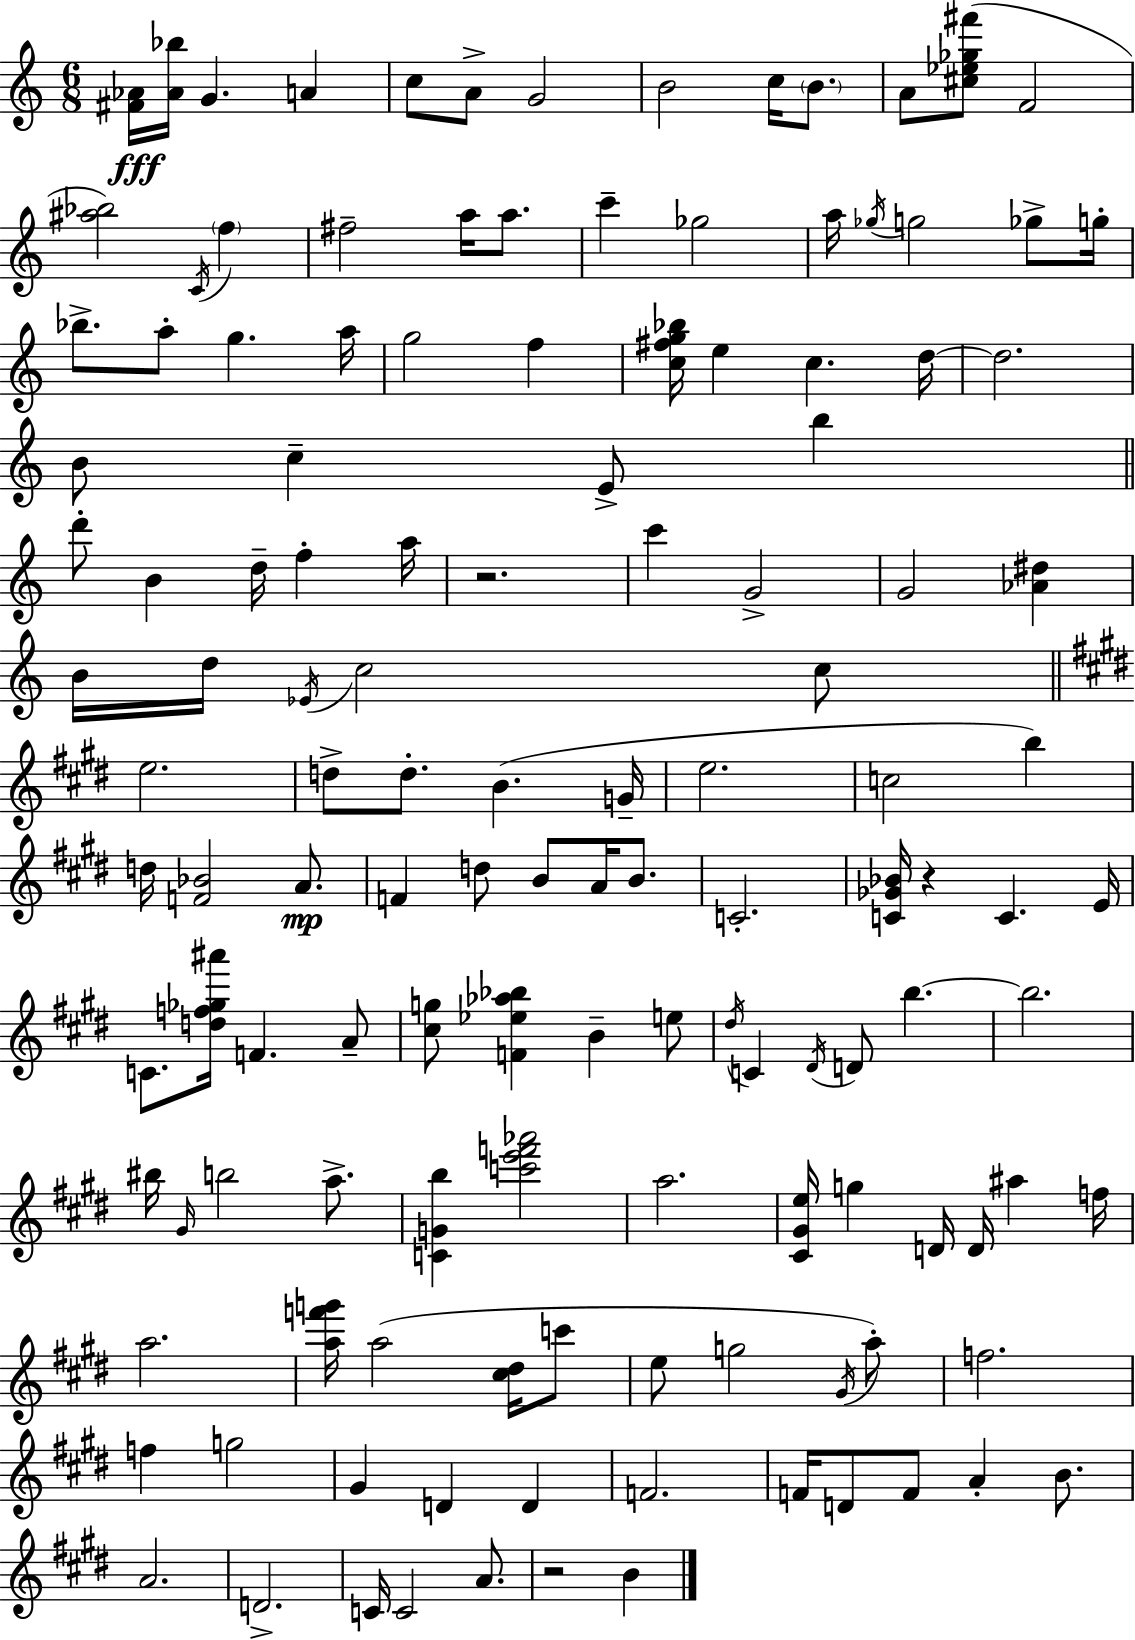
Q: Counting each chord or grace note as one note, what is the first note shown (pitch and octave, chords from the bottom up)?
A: [F#4,Ab4]